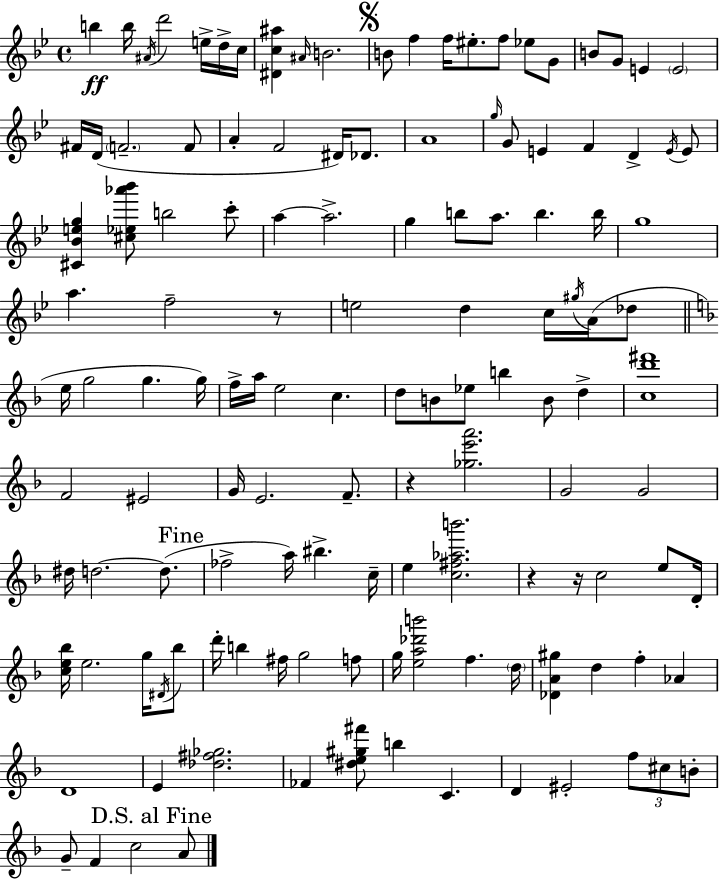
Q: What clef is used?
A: treble